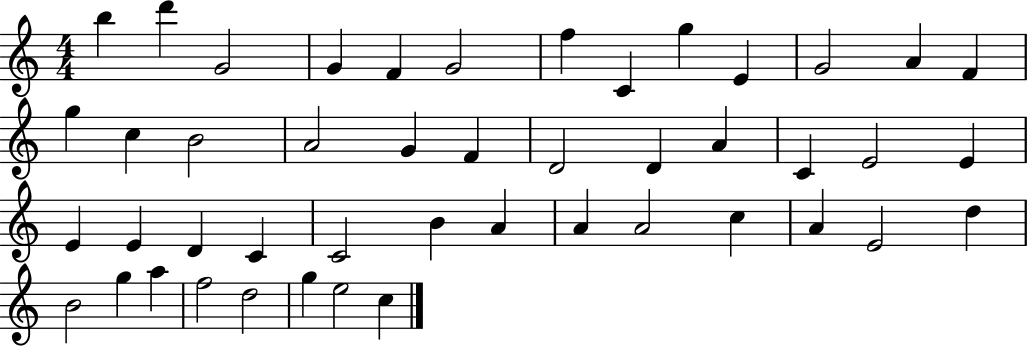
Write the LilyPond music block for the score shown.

{
  \clef treble
  \numericTimeSignature
  \time 4/4
  \key c \major
  b''4 d'''4 g'2 | g'4 f'4 g'2 | f''4 c'4 g''4 e'4 | g'2 a'4 f'4 | \break g''4 c''4 b'2 | a'2 g'4 f'4 | d'2 d'4 a'4 | c'4 e'2 e'4 | \break e'4 e'4 d'4 c'4 | c'2 b'4 a'4 | a'4 a'2 c''4 | a'4 e'2 d''4 | \break b'2 g''4 a''4 | f''2 d''2 | g''4 e''2 c''4 | \bar "|."
}